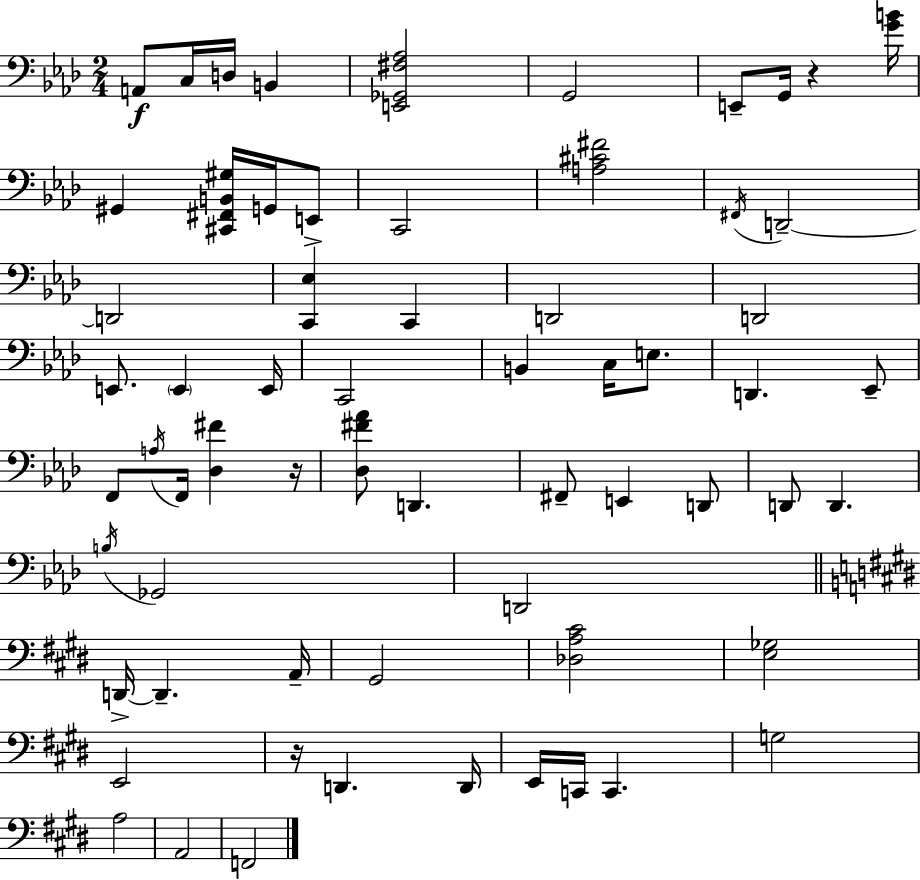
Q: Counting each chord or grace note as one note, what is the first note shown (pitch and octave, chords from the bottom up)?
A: A2